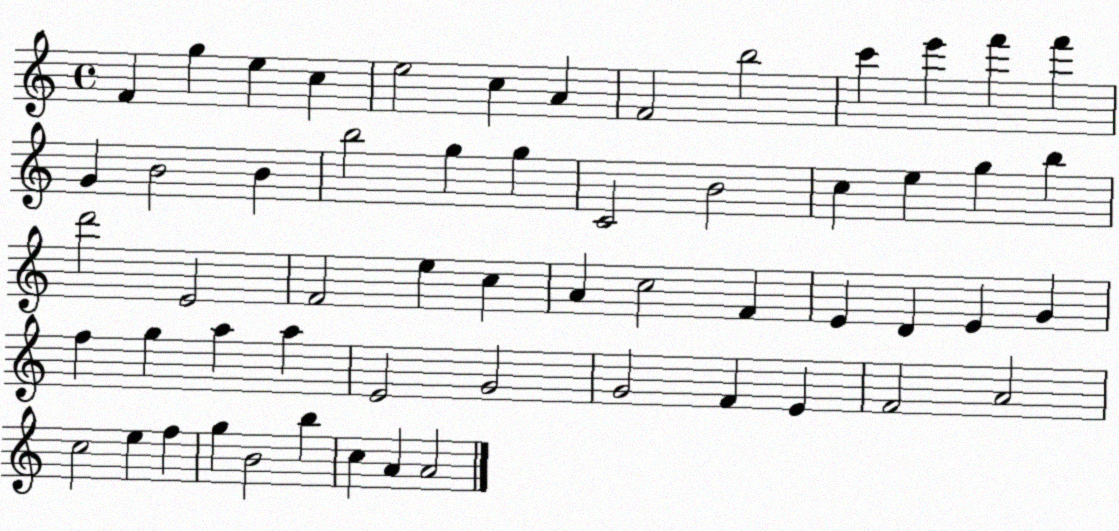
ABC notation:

X:1
T:
M:C
L:1/8
K:C
F2 g2 e2 c2 | e4 c2 A2 | F4 b4 | c'2 e'2 f'2 f'2 |
G2 B4 B2 | b4 g2 g2 | C4 B4 | c2 e2 g2 b2 |
d'4 E4 | F4 e2 c2 | A2 c4 F2 | E2 D2 E2 G2 |
f2 g2 a2 a2 | E4 G4 | G4 F2 E2 | F4 A4 |
c4 e2 f2 | g2 B4 b2 | c2 A2 A4 |]